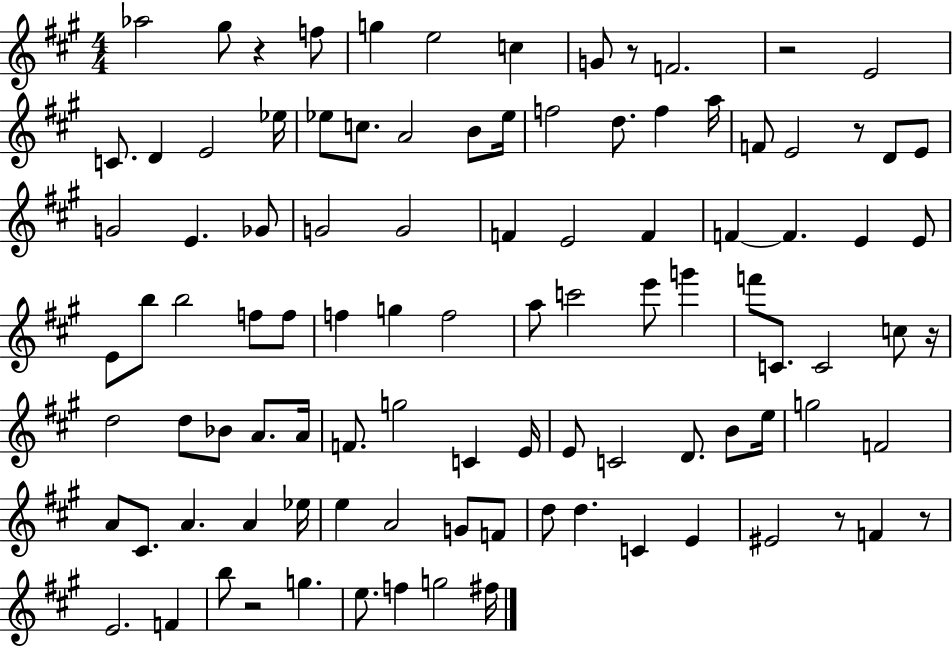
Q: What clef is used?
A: treble